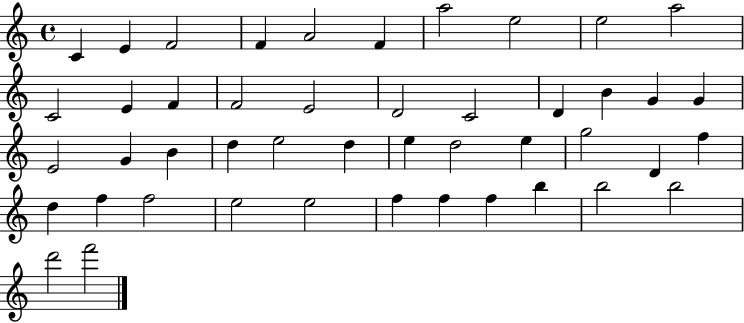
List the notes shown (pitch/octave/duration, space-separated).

C4/q E4/q F4/h F4/q A4/h F4/q A5/h E5/h E5/h A5/h C4/h E4/q F4/q F4/h E4/h D4/h C4/h D4/q B4/q G4/q G4/q E4/h G4/q B4/q D5/q E5/h D5/q E5/q D5/h E5/q G5/h D4/q F5/q D5/q F5/q F5/h E5/h E5/h F5/q F5/q F5/q B5/q B5/h B5/h D6/h F6/h